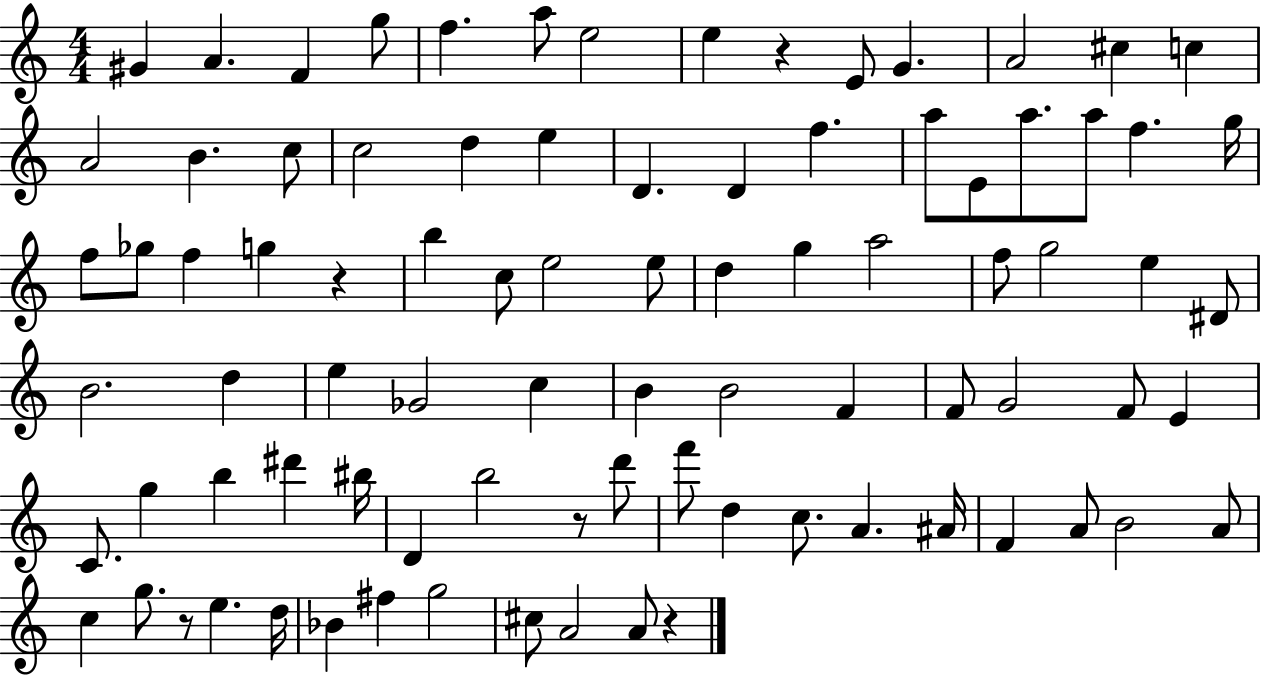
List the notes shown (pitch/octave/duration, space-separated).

G#4/q A4/q. F4/q G5/e F5/q. A5/e E5/h E5/q R/q E4/e G4/q. A4/h C#5/q C5/q A4/h B4/q. C5/e C5/h D5/q E5/q D4/q. D4/q F5/q. A5/e E4/e A5/e. A5/e F5/q. G5/s F5/e Gb5/e F5/q G5/q R/q B5/q C5/e E5/h E5/e D5/q G5/q A5/h F5/e G5/h E5/q D#4/e B4/h. D5/q E5/q Gb4/h C5/q B4/q B4/h F4/q F4/e G4/h F4/e E4/q C4/e. G5/q B5/q D#6/q B#5/s D4/q B5/h R/e D6/e F6/e D5/q C5/e. A4/q. A#4/s F4/q A4/e B4/h A4/e C5/q G5/e. R/e E5/q. D5/s Bb4/q F#5/q G5/h C#5/e A4/h A4/e R/q